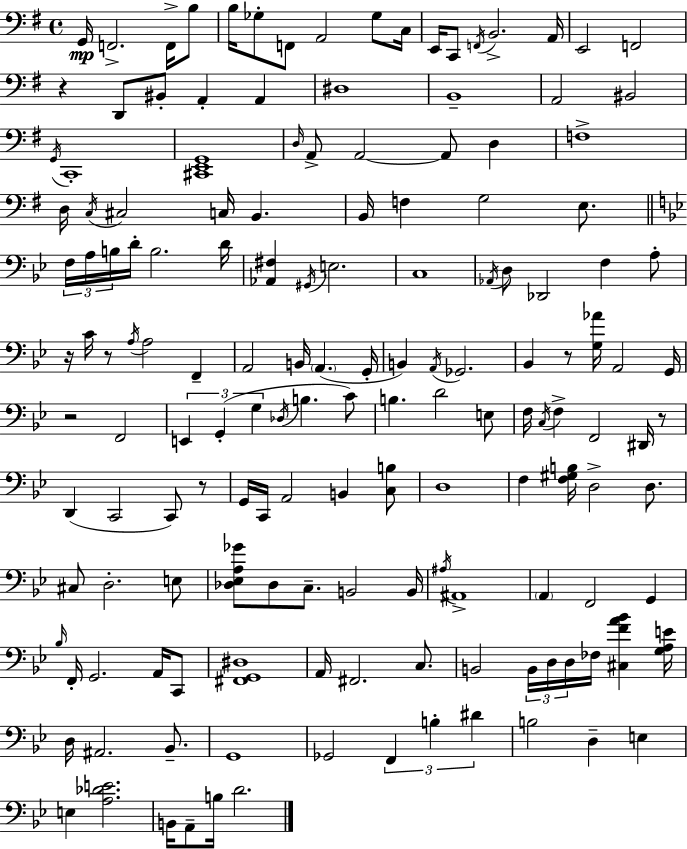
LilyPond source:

{
  \clef bass
  \time 4/4
  \defaultTimeSignature
  \key e \minor
  g,16\mp f,2.-> f,16-> b8 | b16 ges8-. f,8 a,2 ges8 c16 | e,16 c,8 \acciaccatura { f,16 } b,2.-> a,16 | e,2 f,2 | \break r4 d,8 bis,8-. a,4-. a,4 | dis1 | b,1-- | a,2 bis,2 | \break \acciaccatura { g,16 } c,1-. | <cis, e, g,>1 | \grace { d16 } a,8-> a,2~ a,8 d4 | f1-> | \break d16 \acciaccatura { c16 } cis2 c16 b,4. | b,16 f4 g2 e8. | \bar "||" \break \key bes \major \tuplet 3/2 { f16 a16 b16 } d'16-. b2. d'16 | <aes, fis>4 \acciaccatura { gis,16 } e2. | c1 | \acciaccatura { aes,16 } d8 des,2 f4 a8-. | \break r16 c'16 r8 \acciaccatura { a16 } a2 f,4-- | a,2 b,16 \parenthesize a,4.( g,16-. | b,4) \acciaccatura { a,16 } ges,2. | bes,4 r8 <g aes'>16 a,2 g,16 | \break r2 f,2 | \tuplet 3/2 { e,4 g,4-.( g4 } \acciaccatura { des16 } b4. c'8) | b4. d'2 e8 | f16 \acciaccatura { c16 } f4-> f,2 dis,16 r8 | \break d,4( c,2 c,8) r8 | g,16 c,16 a,2 b,4 <c b>8 | d1 | f4 <f gis b>16 d2-> d8. | \break cis8 d2.-. e8 | <des ees a ges'>8 des8 c8.-- b,2 b,16 | \acciaccatura { ais16 } ais,1-> | \parenthesize a,4 f,2 g,4 | \break \grace { bes16 } f,16-. g,2. a,16 c,8 | <fis, g, dis>1 | a,16 fis,2. c8. | b,2 \tuplet 3/2 { b,16 d16 d16 } fes16 <cis f' a' bes'>4 <g a e'>16 | \break d16 ais,2. bes,8.-- | g,1 | ges,2 \tuplet 3/2 { f,4 b4-. dis'4 } | b2 d4-- e4 | \break e4 <a des' e'>2. | b,16 a,8-- b16 d'2. | \bar "|."
}